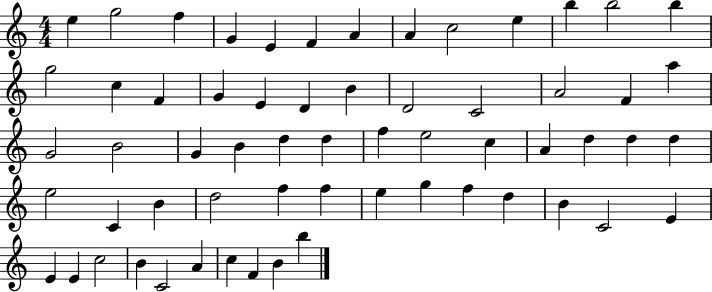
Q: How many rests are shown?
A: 0